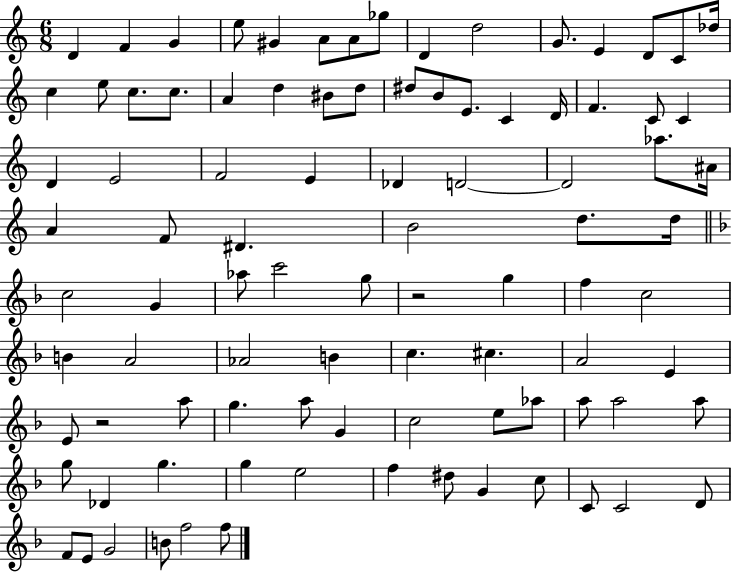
X:1
T:
M:6/8
L:1/8
K:C
D2 F2 G2 | e ^G2 A A _g | D2 d4 | G3/2 E2 D C _d/2 |
c2 e c3/2 c3/2 | A2 d2 ^B d | ^d B E3/2 C2 =D/2 | F3 C C2 |
D2 E4 | F4 E2 | _D2 =D4- | D4 _a3/2 ^A/2 |
A2 F ^D3 | B4 d3/2 d/2 ||
K:Dm
c4 G2 | _a c'4 g | z4 g2 | f2 c4 |
=B2 A4 | _A4 =B2 | c3 ^c3 | A4 E2 |
E z4 a | g3 a G2 | c4 e _a | a a4 a |
g _D2 g3 | g2 e4 | f2 ^d G2 c | C C4 D |
F E G4 | =B f4 f |]